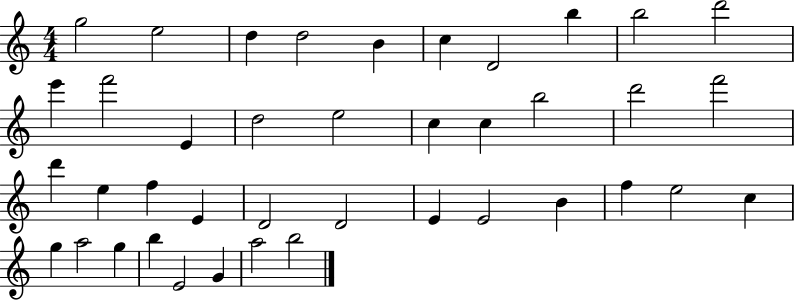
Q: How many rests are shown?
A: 0